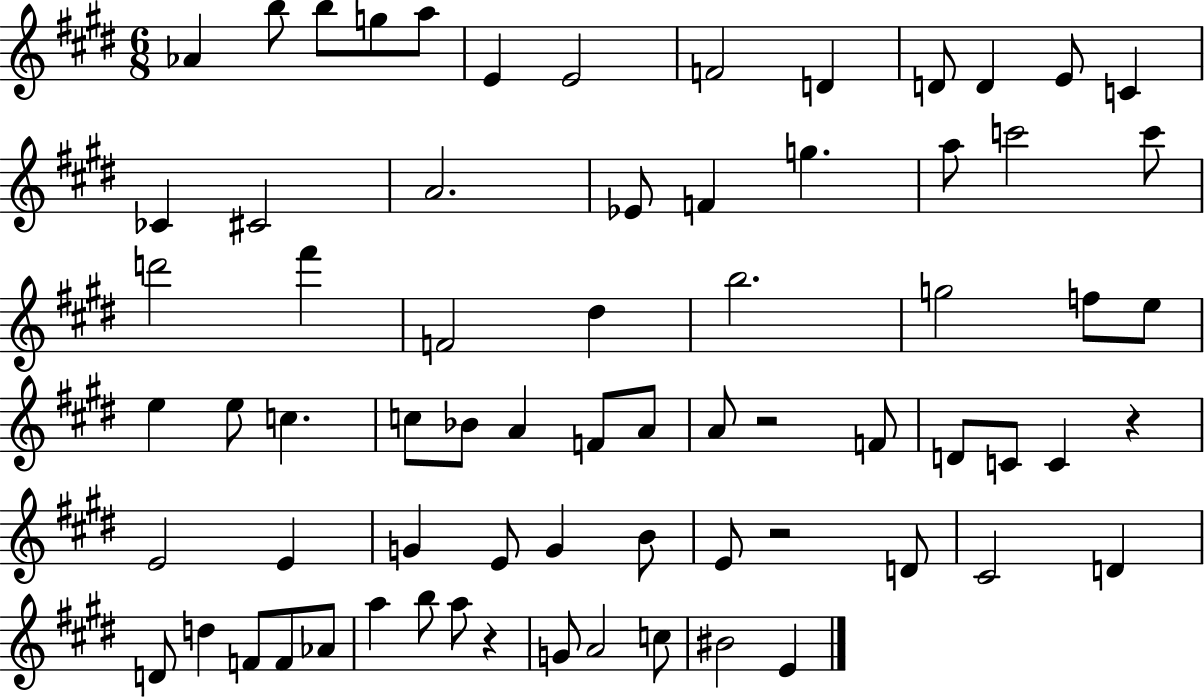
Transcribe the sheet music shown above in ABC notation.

X:1
T:
M:6/8
L:1/8
K:E
_A2 b b =g =a | E2 E4 | =F4 =D2 | =D =D2 E =C2 |
_C2 ^C4 | A6 | _E =F2 =g3 | a =c'4 =c' |
=d'4 f'2 | =F4 d2 | b6 | =g4 =f e |
e2 e =c3 | =c _B A2 =F A | A z4 =F | =D =C =C2 z2 |
E4 E2 | =G2 E =G2 B | E z4 =D | C4 =D2 |
=D =d2 =F =F _A | a2 b a z2 | =G A4 =c | ^B4 E2 |]